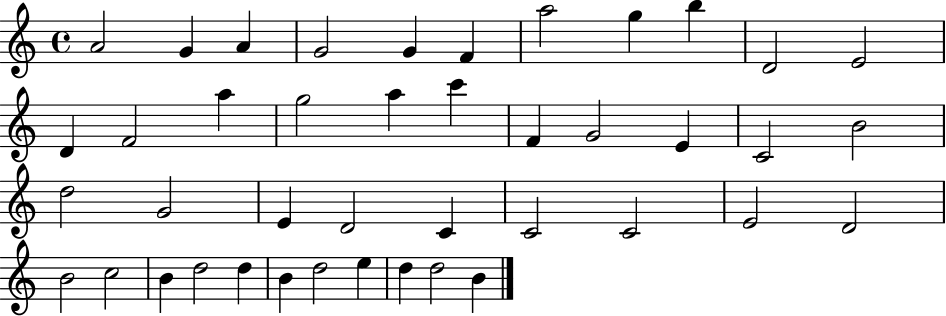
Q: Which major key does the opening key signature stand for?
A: C major